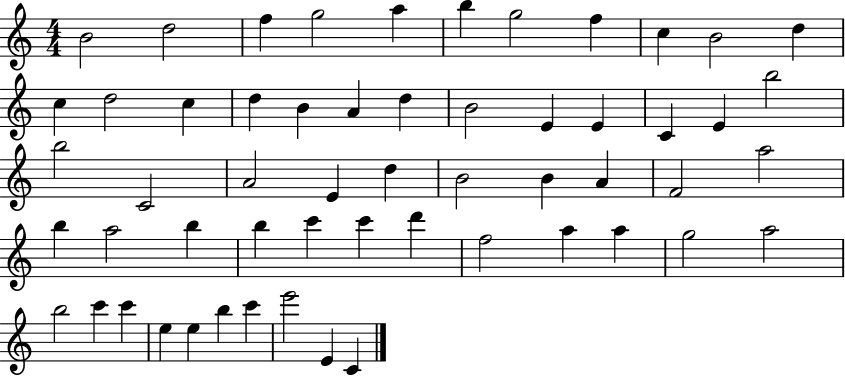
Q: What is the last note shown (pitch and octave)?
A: C4